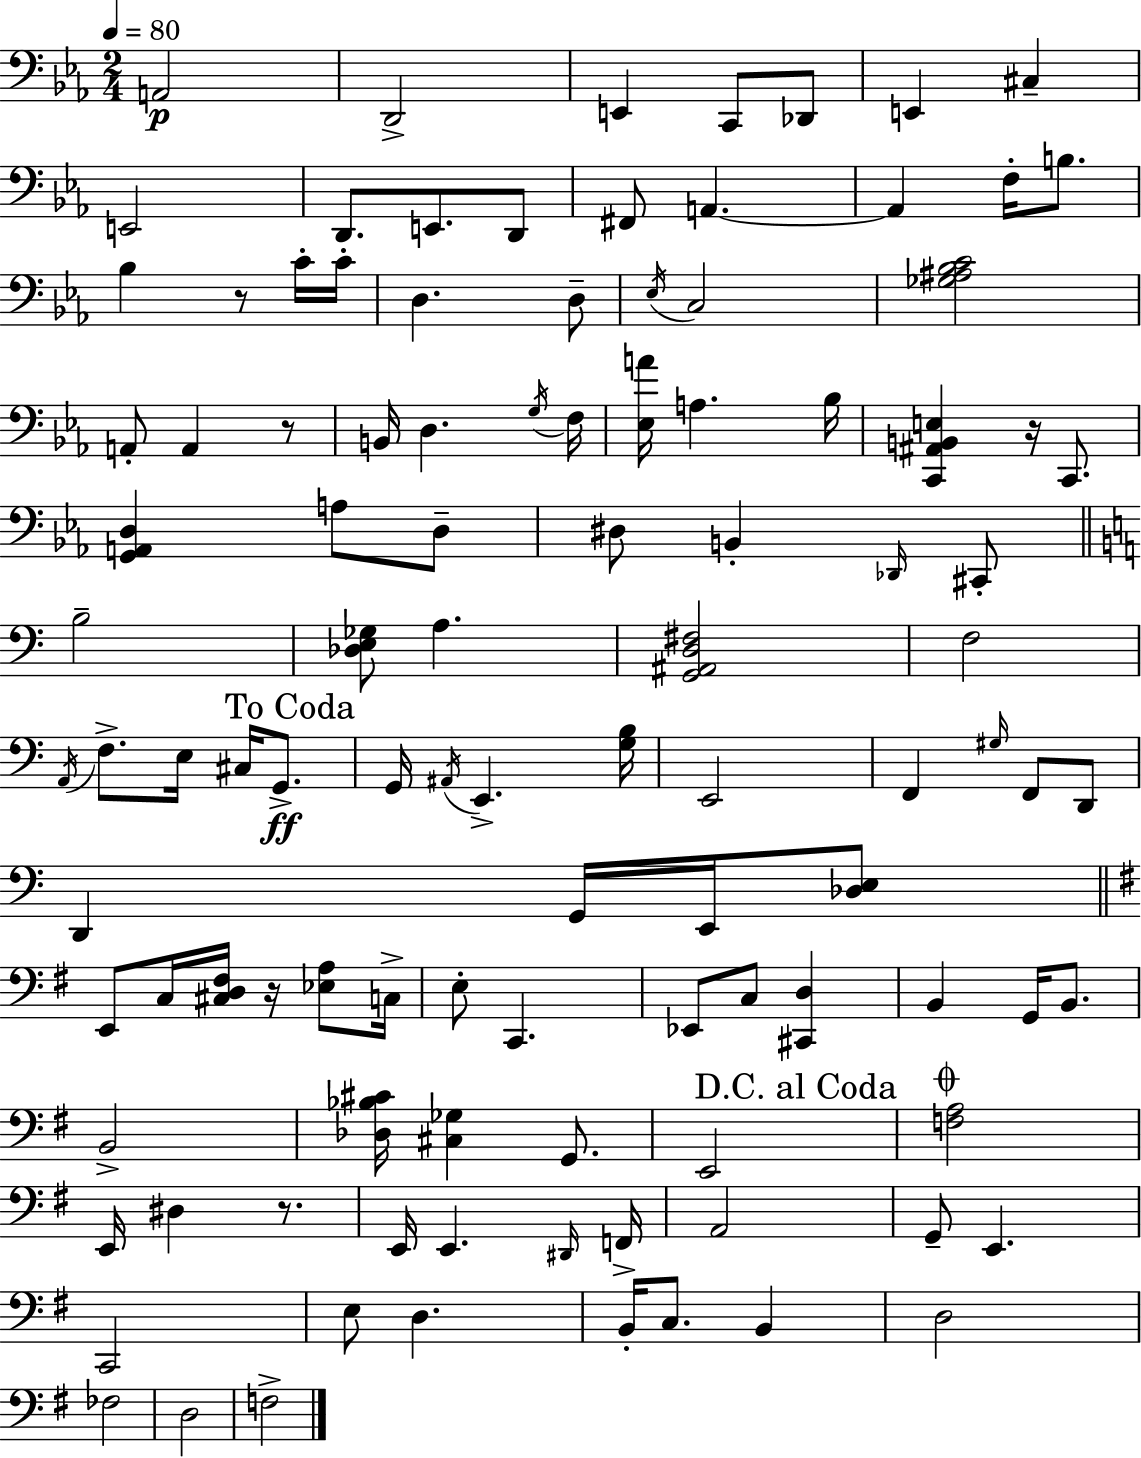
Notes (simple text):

A2/h D2/h E2/q C2/e Db2/e E2/q C#3/q E2/h D2/e. E2/e. D2/e F#2/e A2/q. A2/q F3/s B3/e. Bb3/q R/e C4/s C4/s D3/q. D3/e {Eb3/s} C3/h [Gb3,A#3,Bb3,C4]/h A2/e A2/q R/e B2/s D3/q. {G3/s} F3/s [Eb3,A4]/s A3/q. Bb3/s [C2,A#2,B2,E3]/q R/s C2/e. [G2,A2,D3]/q A3/e D3/e D#3/e B2/q {Db2/s} C#2/e B3/h [Db3,E3,Gb3]/e A3/q. [G2,A#2,D3,F#3]/h F3/h {A2/s} F3/e. E3/s C#3/s G2/e. G2/s {A#2/s} E2/q. [G3,B3]/s E2/h F2/q {G#3/s} F2/e D2/e D2/q G2/s E2/s [Db3,E3]/e E2/e C3/s [C#3,D3,F#3]/s R/s [Eb3,A3]/e C3/s E3/e C2/q. Eb2/e C3/e [C#2,D3]/q B2/q G2/s B2/e. B2/h [Db3,Bb3,C#4]/s [C#3,Gb3]/q G2/e. E2/h [F3,A3]/h E2/s D#3/q R/e. E2/s E2/q. {D#2/s} F2/s A2/h G2/e E2/q. C2/h E3/e D3/q. B2/s C3/e. B2/q D3/h Fb3/h D3/h F3/h